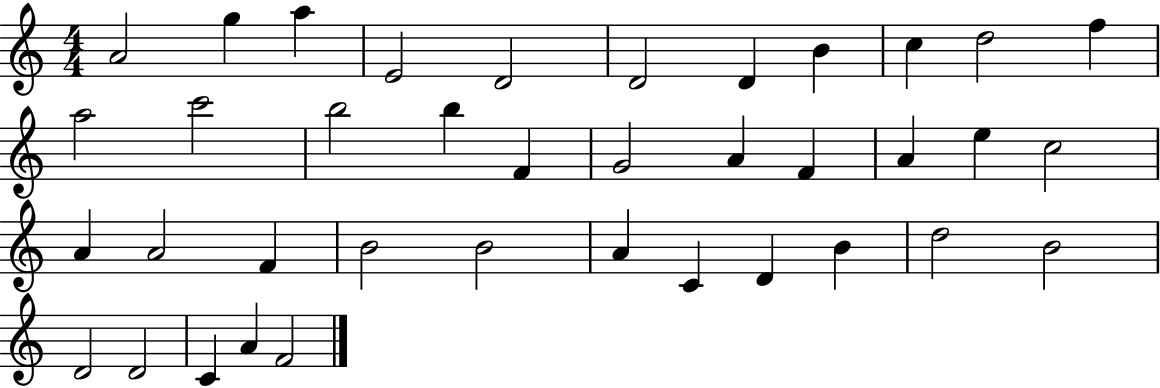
A4/h G5/q A5/q E4/h D4/h D4/h D4/q B4/q C5/q D5/h F5/q A5/h C6/h B5/h B5/q F4/q G4/h A4/q F4/q A4/q E5/q C5/h A4/q A4/h F4/q B4/h B4/h A4/q C4/q D4/q B4/q D5/h B4/h D4/h D4/h C4/q A4/q F4/h